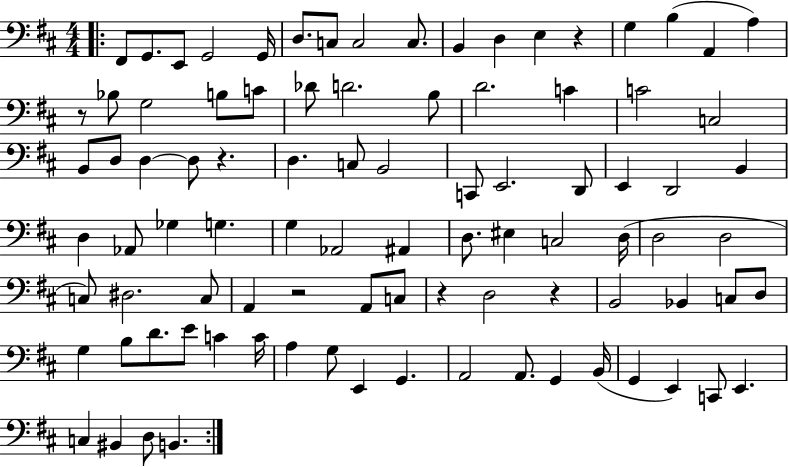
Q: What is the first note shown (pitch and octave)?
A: F#2